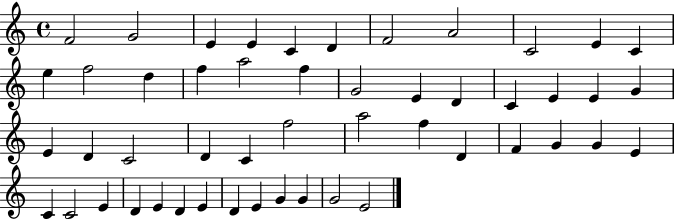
{
  \clef treble
  \time 4/4
  \defaultTimeSignature
  \key c \major
  f'2 g'2 | e'4 e'4 c'4 d'4 | f'2 a'2 | c'2 e'4 c'4 | \break e''4 f''2 d''4 | f''4 a''2 f''4 | g'2 e'4 d'4 | c'4 e'4 e'4 g'4 | \break e'4 d'4 c'2 | d'4 c'4 f''2 | a''2 f''4 d'4 | f'4 g'4 g'4 e'4 | \break c'4 c'2 e'4 | d'4 e'4 d'4 e'4 | d'4 e'4 g'4 g'4 | g'2 e'2 | \break \bar "|."
}